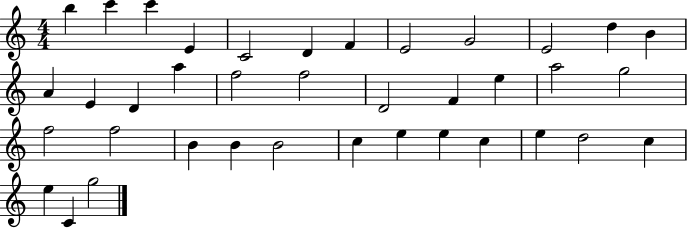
X:1
T:
M:4/4
L:1/8
K:C
b2 c'2 c'2 E2 | C4 D2 F2 | E4 G4 | E4 d2 B2 |
A2 E2 D2 a2 | f4 f4 | D4 F2 e2 | a4 g4 |
f4 f4 | B2 B2 B4 | c2 e2 e2 c2 | e2 d4 c2 |
e2 C2 g4 |]